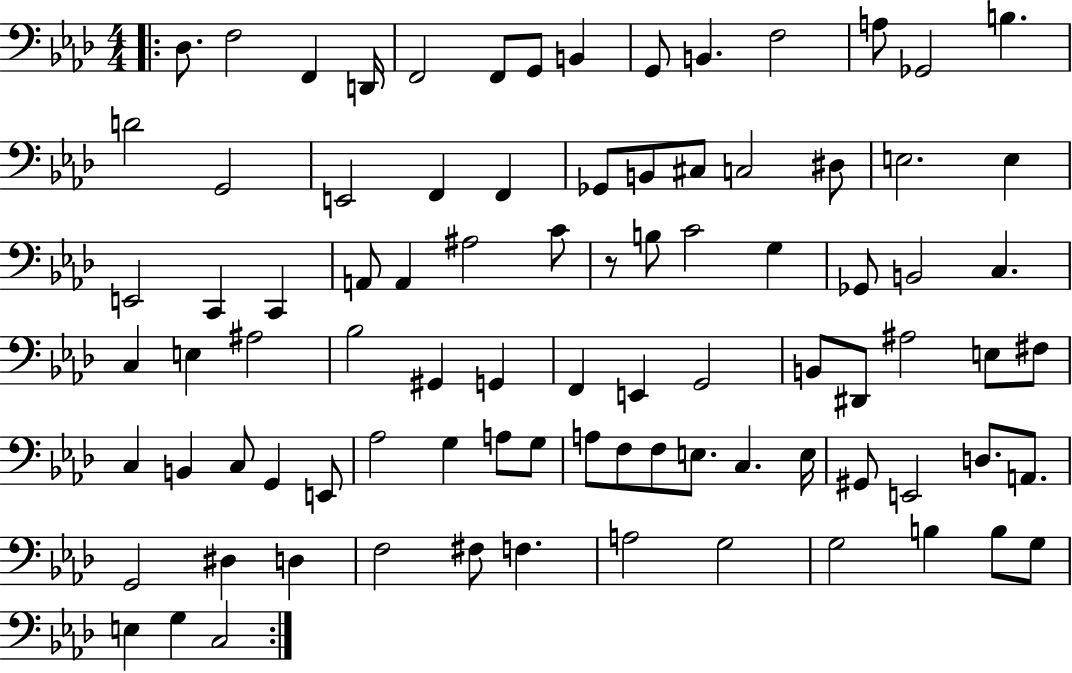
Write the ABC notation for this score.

X:1
T:
M:4/4
L:1/8
K:Ab clef=bass
|: D,3/2 F,4 F,,2 =D,,/2 | F,,4 F,, G,, =B,,2 | G,, =B,,3 F,4 | =A, _G,,4 =B,3 |
=D4 G,,4 | =E,,4 F,,2 F,,2 | _G,, =B,, ^C, =C,4 ^D, | =E,6 =E,2 |
=E,,4 C,,2 C,,2 | =A,, =A,,2 ^A,4 C | z =B, C4 G,2 | _G,, =B,,4 C,3 |
C,2 =E,2 ^A,4 | B,4 ^G,,2 =G,,2 | F,,2 =E,,2 G,,4 | =B,, ^D,, ^A,4 =E, ^F, |
C,2 =B,,2 C, G,,2 =E,, | A,4 G,2 =A, G, | =A, F, F, =E,3/2 C,3 =E,/2 | ^G,, =E,,4 =D,3/2 =A,,3/2 |
G,,4 ^D,2 =D,2 | F,4 ^F, =F,3 | =A,4 G,4 | G,4 =B,2 =B, G, |
=E,2 G,2 C,4 :|